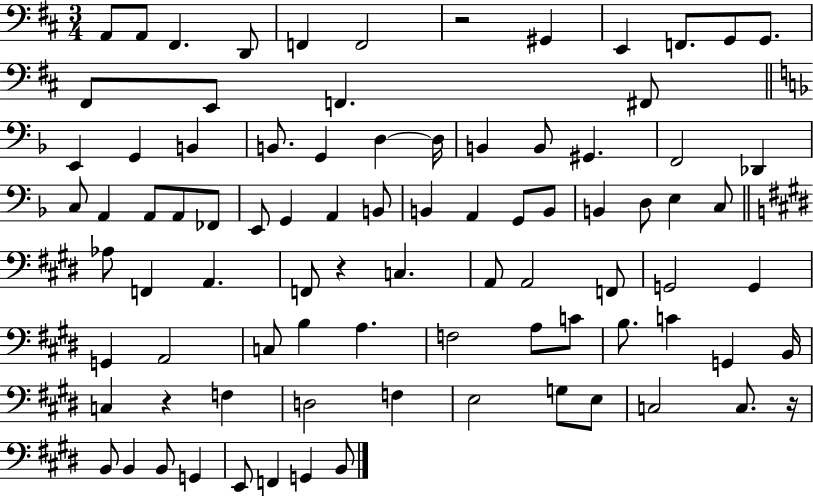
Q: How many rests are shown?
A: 4